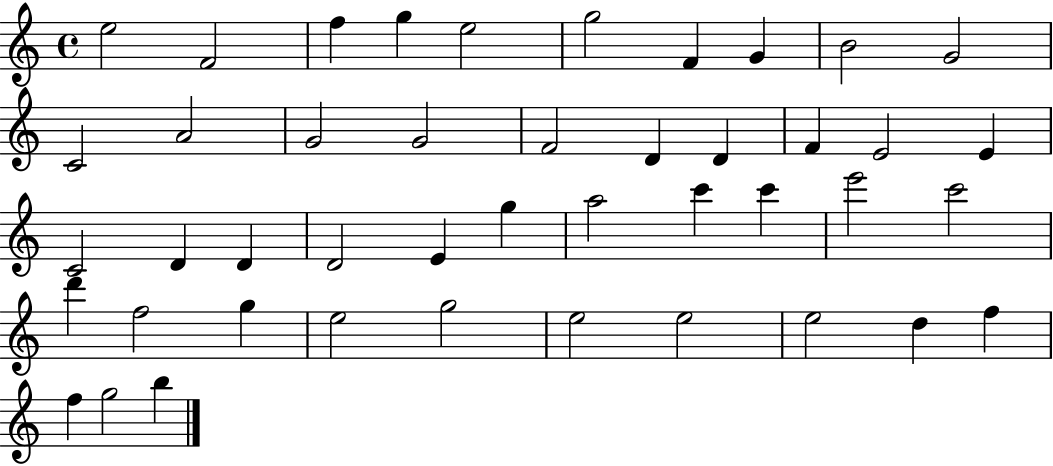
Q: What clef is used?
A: treble